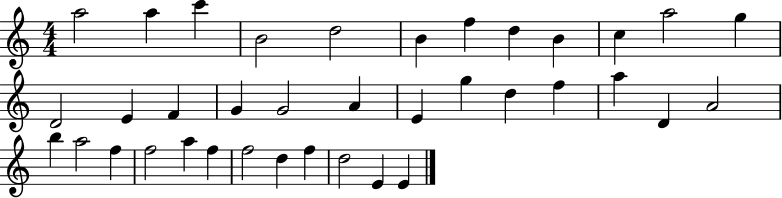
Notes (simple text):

A5/h A5/q C6/q B4/h D5/h B4/q F5/q D5/q B4/q C5/q A5/h G5/q D4/h E4/q F4/q G4/q G4/h A4/q E4/q G5/q D5/q F5/q A5/q D4/q A4/h B5/q A5/h F5/q F5/h A5/q F5/q F5/h D5/q F5/q D5/h E4/q E4/q